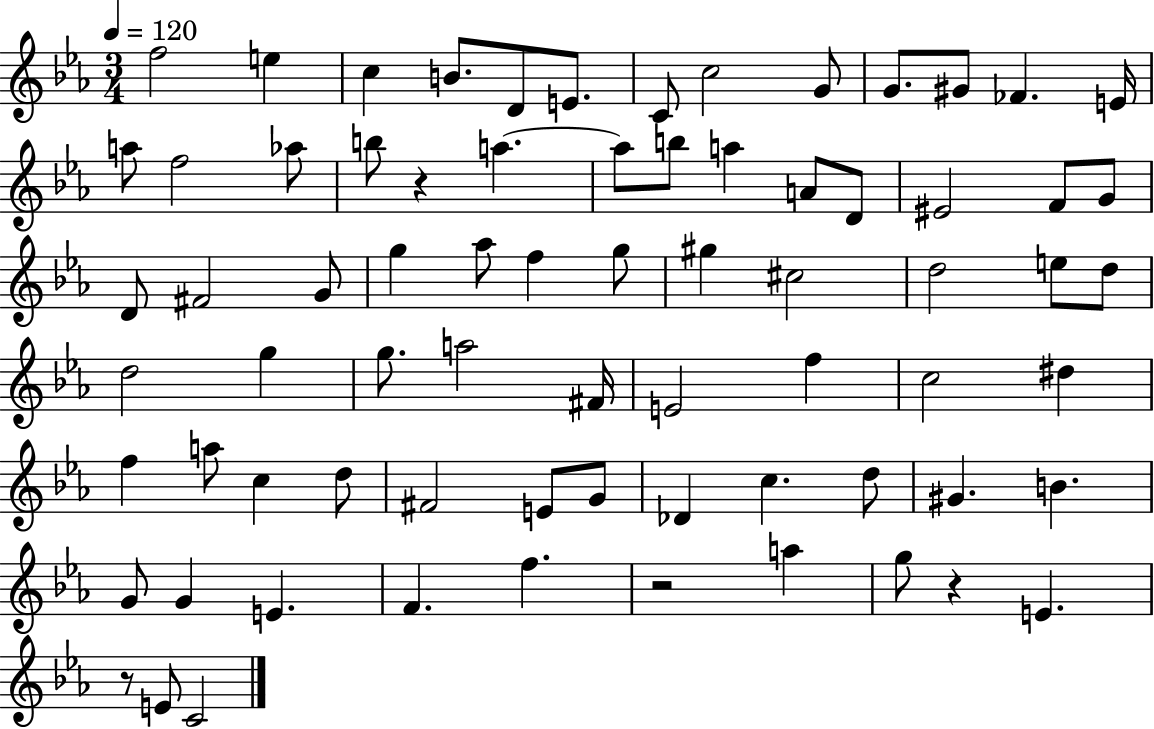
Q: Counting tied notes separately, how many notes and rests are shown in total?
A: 73